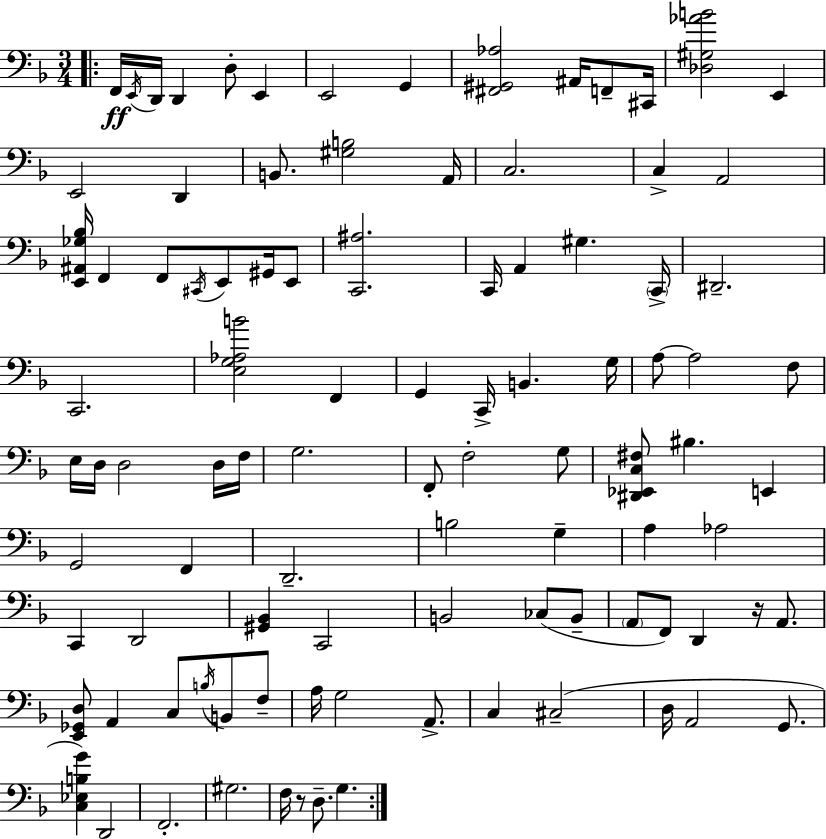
F2/s {E2/s} D2/s D2/q D3/e E2/q E2/h G2/q [F#2,G#2,Ab3]/h A#2/s F2/e C#2/s [Db3,G#3,Ab4,B4]/h E2/q E2/h D2/q B2/e. [G#3,B3]/h A2/s C3/h. C3/q A2/h [E2,A#2,Gb3,Bb3]/s F2/q F2/e {C#2/s} E2/e G#2/s E2/e [C2,A#3]/h. C2/s A2/q G#3/q. C2/s D#2/h. C2/h. [E3,G3,Ab3,B4]/h F2/q G2/q C2/s B2/q. G3/s A3/e A3/h F3/e E3/s D3/s D3/h D3/s F3/s G3/h. F2/e F3/h G3/e [D#2,Eb2,C3,F#3]/e B#3/q. E2/q G2/h F2/q D2/h. B3/h G3/q A3/q Ab3/h C2/q D2/h [G#2,Bb2]/q C2/h B2/h Cb3/e B2/e A2/e F2/e D2/q R/s A2/e. [E2,Gb2,D3]/e A2/q C3/e {B3/s} B2/e F3/e A3/s G3/h A2/e. C3/q C#3/h D3/s A2/h G2/e. [C3,Eb3,B3,G4]/q D2/h F2/h. G#3/h. F3/s R/e D3/e. G3/q.